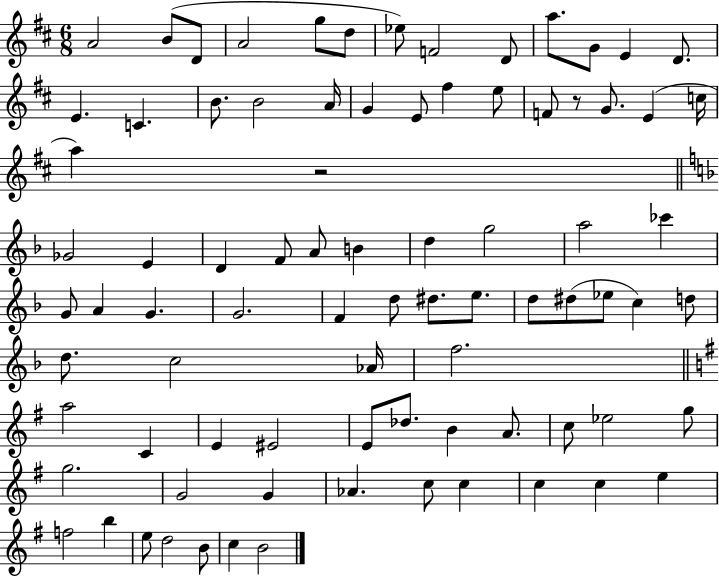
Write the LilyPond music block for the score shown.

{
  \clef treble
  \numericTimeSignature
  \time 6/8
  \key d \major
  a'2 b'8( d'8 | a'2 g''8 d''8 | ees''8) f'2 d'8 | a''8. g'8 e'4 d'8. | \break e'4. c'4. | b'8. b'2 a'16 | g'4 e'8 fis''4 e''8 | f'8 r8 g'8. e'4( c''16 | \break a''4) r2 | \bar "||" \break \key f \major ges'2 e'4 | d'4 f'8 a'8 b'4 | d''4 g''2 | a''2 ces'''4 | \break g'8 a'4 g'4. | g'2. | f'4 d''8 dis''8. e''8. | d''8 dis''8( ees''8 c''4) d''8 | \break d''8. c''2 aes'16 | f''2. | \bar "||" \break \key e \minor a''2 c'4 | e'4 eis'2 | e'8 des''8. b'4 a'8. | c''8 ees''2 g''8 | \break g''2. | g'2 g'4 | aes'4. c''8 c''4 | c''4 c''4 e''4 | \break f''2 b''4 | e''8 d''2 b'8 | c''4 b'2 | \bar "|."
}